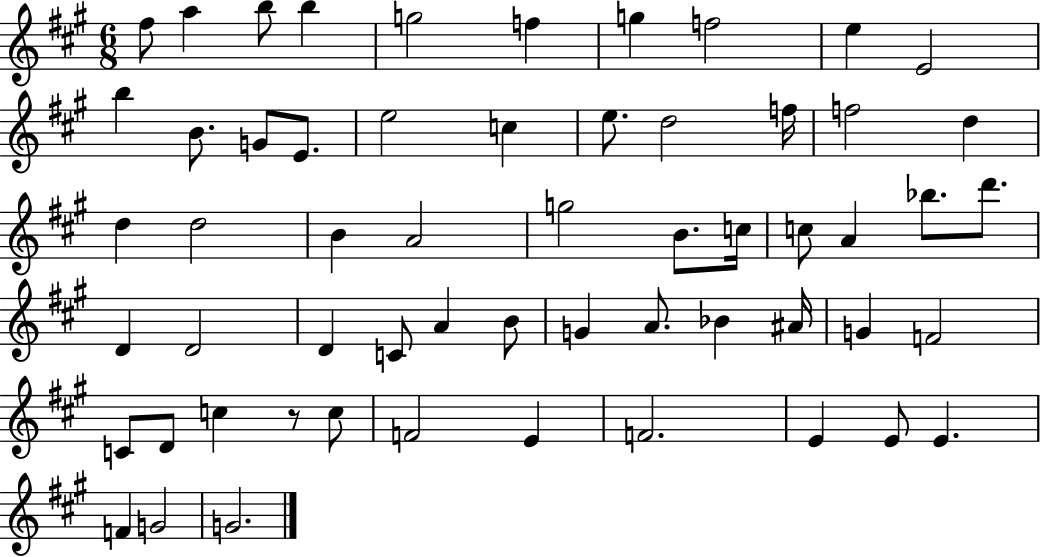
{
  \clef treble
  \numericTimeSignature
  \time 6/8
  \key a \major
  fis''8 a''4 b''8 b''4 | g''2 f''4 | g''4 f''2 | e''4 e'2 | \break b''4 b'8. g'8 e'8. | e''2 c''4 | e''8. d''2 f''16 | f''2 d''4 | \break d''4 d''2 | b'4 a'2 | g''2 b'8. c''16 | c''8 a'4 bes''8. d'''8. | \break d'4 d'2 | d'4 c'8 a'4 b'8 | g'4 a'8. bes'4 ais'16 | g'4 f'2 | \break c'8 d'8 c''4 r8 c''8 | f'2 e'4 | f'2. | e'4 e'8 e'4. | \break f'4 g'2 | g'2. | \bar "|."
}